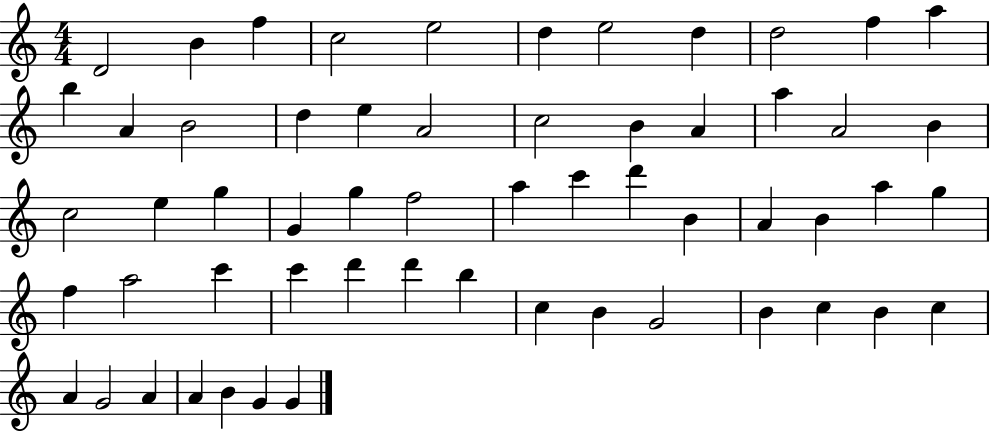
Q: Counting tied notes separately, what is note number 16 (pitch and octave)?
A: E5